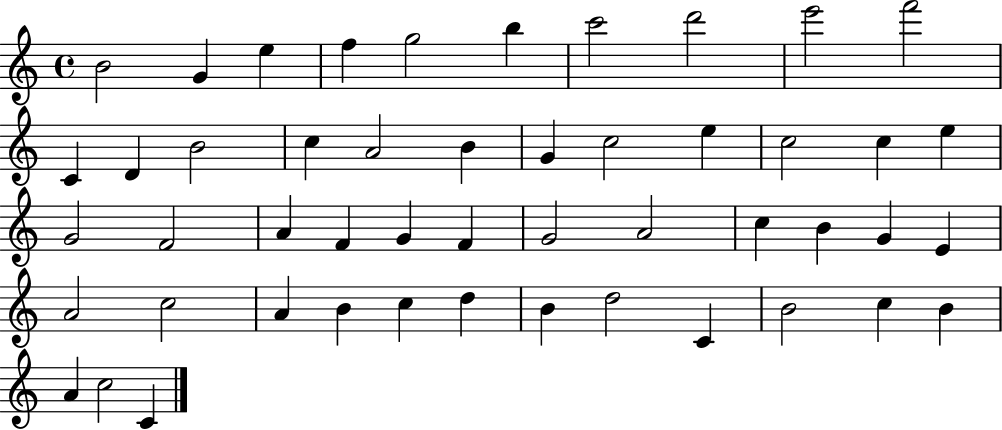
{
  \clef treble
  \time 4/4
  \defaultTimeSignature
  \key c \major
  b'2 g'4 e''4 | f''4 g''2 b''4 | c'''2 d'''2 | e'''2 f'''2 | \break c'4 d'4 b'2 | c''4 a'2 b'4 | g'4 c''2 e''4 | c''2 c''4 e''4 | \break g'2 f'2 | a'4 f'4 g'4 f'4 | g'2 a'2 | c''4 b'4 g'4 e'4 | \break a'2 c''2 | a'4 b'4 c''4 d''4 | b'4 d''2 c'4 | b'2 c''4 b'4 | \break a'4 c''2 c'4 | \bar "|."
}